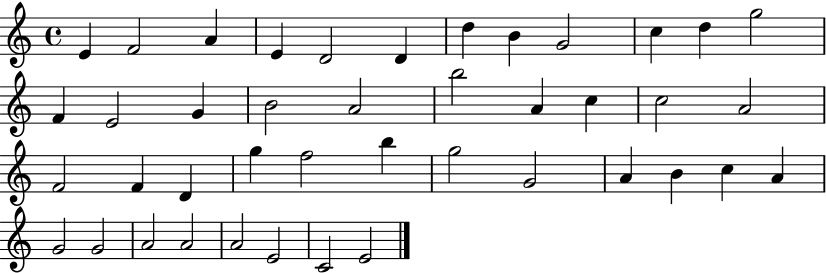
X:1
T:
M:C
L:1/8
K:C
E2 F4 A2 | E2 D4 D2 | d2 B2 G4 | c2 d2 g4 |
F2 E4 G2 | B4 A4 | b4 A2 c2 | c4 A4 |
F4 F2 D2 | g2 f4 b2 | g4 G4 | A2 B2 c2 A2 |
G4 G4 | A4 A4 | A4 E4 | C4 E4 |]